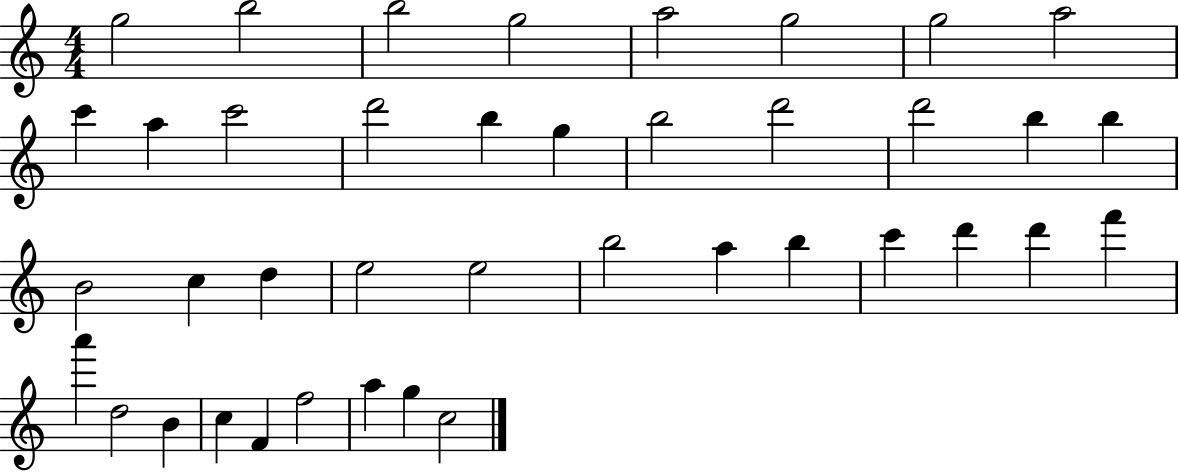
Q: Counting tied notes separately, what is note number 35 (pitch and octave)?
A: C5